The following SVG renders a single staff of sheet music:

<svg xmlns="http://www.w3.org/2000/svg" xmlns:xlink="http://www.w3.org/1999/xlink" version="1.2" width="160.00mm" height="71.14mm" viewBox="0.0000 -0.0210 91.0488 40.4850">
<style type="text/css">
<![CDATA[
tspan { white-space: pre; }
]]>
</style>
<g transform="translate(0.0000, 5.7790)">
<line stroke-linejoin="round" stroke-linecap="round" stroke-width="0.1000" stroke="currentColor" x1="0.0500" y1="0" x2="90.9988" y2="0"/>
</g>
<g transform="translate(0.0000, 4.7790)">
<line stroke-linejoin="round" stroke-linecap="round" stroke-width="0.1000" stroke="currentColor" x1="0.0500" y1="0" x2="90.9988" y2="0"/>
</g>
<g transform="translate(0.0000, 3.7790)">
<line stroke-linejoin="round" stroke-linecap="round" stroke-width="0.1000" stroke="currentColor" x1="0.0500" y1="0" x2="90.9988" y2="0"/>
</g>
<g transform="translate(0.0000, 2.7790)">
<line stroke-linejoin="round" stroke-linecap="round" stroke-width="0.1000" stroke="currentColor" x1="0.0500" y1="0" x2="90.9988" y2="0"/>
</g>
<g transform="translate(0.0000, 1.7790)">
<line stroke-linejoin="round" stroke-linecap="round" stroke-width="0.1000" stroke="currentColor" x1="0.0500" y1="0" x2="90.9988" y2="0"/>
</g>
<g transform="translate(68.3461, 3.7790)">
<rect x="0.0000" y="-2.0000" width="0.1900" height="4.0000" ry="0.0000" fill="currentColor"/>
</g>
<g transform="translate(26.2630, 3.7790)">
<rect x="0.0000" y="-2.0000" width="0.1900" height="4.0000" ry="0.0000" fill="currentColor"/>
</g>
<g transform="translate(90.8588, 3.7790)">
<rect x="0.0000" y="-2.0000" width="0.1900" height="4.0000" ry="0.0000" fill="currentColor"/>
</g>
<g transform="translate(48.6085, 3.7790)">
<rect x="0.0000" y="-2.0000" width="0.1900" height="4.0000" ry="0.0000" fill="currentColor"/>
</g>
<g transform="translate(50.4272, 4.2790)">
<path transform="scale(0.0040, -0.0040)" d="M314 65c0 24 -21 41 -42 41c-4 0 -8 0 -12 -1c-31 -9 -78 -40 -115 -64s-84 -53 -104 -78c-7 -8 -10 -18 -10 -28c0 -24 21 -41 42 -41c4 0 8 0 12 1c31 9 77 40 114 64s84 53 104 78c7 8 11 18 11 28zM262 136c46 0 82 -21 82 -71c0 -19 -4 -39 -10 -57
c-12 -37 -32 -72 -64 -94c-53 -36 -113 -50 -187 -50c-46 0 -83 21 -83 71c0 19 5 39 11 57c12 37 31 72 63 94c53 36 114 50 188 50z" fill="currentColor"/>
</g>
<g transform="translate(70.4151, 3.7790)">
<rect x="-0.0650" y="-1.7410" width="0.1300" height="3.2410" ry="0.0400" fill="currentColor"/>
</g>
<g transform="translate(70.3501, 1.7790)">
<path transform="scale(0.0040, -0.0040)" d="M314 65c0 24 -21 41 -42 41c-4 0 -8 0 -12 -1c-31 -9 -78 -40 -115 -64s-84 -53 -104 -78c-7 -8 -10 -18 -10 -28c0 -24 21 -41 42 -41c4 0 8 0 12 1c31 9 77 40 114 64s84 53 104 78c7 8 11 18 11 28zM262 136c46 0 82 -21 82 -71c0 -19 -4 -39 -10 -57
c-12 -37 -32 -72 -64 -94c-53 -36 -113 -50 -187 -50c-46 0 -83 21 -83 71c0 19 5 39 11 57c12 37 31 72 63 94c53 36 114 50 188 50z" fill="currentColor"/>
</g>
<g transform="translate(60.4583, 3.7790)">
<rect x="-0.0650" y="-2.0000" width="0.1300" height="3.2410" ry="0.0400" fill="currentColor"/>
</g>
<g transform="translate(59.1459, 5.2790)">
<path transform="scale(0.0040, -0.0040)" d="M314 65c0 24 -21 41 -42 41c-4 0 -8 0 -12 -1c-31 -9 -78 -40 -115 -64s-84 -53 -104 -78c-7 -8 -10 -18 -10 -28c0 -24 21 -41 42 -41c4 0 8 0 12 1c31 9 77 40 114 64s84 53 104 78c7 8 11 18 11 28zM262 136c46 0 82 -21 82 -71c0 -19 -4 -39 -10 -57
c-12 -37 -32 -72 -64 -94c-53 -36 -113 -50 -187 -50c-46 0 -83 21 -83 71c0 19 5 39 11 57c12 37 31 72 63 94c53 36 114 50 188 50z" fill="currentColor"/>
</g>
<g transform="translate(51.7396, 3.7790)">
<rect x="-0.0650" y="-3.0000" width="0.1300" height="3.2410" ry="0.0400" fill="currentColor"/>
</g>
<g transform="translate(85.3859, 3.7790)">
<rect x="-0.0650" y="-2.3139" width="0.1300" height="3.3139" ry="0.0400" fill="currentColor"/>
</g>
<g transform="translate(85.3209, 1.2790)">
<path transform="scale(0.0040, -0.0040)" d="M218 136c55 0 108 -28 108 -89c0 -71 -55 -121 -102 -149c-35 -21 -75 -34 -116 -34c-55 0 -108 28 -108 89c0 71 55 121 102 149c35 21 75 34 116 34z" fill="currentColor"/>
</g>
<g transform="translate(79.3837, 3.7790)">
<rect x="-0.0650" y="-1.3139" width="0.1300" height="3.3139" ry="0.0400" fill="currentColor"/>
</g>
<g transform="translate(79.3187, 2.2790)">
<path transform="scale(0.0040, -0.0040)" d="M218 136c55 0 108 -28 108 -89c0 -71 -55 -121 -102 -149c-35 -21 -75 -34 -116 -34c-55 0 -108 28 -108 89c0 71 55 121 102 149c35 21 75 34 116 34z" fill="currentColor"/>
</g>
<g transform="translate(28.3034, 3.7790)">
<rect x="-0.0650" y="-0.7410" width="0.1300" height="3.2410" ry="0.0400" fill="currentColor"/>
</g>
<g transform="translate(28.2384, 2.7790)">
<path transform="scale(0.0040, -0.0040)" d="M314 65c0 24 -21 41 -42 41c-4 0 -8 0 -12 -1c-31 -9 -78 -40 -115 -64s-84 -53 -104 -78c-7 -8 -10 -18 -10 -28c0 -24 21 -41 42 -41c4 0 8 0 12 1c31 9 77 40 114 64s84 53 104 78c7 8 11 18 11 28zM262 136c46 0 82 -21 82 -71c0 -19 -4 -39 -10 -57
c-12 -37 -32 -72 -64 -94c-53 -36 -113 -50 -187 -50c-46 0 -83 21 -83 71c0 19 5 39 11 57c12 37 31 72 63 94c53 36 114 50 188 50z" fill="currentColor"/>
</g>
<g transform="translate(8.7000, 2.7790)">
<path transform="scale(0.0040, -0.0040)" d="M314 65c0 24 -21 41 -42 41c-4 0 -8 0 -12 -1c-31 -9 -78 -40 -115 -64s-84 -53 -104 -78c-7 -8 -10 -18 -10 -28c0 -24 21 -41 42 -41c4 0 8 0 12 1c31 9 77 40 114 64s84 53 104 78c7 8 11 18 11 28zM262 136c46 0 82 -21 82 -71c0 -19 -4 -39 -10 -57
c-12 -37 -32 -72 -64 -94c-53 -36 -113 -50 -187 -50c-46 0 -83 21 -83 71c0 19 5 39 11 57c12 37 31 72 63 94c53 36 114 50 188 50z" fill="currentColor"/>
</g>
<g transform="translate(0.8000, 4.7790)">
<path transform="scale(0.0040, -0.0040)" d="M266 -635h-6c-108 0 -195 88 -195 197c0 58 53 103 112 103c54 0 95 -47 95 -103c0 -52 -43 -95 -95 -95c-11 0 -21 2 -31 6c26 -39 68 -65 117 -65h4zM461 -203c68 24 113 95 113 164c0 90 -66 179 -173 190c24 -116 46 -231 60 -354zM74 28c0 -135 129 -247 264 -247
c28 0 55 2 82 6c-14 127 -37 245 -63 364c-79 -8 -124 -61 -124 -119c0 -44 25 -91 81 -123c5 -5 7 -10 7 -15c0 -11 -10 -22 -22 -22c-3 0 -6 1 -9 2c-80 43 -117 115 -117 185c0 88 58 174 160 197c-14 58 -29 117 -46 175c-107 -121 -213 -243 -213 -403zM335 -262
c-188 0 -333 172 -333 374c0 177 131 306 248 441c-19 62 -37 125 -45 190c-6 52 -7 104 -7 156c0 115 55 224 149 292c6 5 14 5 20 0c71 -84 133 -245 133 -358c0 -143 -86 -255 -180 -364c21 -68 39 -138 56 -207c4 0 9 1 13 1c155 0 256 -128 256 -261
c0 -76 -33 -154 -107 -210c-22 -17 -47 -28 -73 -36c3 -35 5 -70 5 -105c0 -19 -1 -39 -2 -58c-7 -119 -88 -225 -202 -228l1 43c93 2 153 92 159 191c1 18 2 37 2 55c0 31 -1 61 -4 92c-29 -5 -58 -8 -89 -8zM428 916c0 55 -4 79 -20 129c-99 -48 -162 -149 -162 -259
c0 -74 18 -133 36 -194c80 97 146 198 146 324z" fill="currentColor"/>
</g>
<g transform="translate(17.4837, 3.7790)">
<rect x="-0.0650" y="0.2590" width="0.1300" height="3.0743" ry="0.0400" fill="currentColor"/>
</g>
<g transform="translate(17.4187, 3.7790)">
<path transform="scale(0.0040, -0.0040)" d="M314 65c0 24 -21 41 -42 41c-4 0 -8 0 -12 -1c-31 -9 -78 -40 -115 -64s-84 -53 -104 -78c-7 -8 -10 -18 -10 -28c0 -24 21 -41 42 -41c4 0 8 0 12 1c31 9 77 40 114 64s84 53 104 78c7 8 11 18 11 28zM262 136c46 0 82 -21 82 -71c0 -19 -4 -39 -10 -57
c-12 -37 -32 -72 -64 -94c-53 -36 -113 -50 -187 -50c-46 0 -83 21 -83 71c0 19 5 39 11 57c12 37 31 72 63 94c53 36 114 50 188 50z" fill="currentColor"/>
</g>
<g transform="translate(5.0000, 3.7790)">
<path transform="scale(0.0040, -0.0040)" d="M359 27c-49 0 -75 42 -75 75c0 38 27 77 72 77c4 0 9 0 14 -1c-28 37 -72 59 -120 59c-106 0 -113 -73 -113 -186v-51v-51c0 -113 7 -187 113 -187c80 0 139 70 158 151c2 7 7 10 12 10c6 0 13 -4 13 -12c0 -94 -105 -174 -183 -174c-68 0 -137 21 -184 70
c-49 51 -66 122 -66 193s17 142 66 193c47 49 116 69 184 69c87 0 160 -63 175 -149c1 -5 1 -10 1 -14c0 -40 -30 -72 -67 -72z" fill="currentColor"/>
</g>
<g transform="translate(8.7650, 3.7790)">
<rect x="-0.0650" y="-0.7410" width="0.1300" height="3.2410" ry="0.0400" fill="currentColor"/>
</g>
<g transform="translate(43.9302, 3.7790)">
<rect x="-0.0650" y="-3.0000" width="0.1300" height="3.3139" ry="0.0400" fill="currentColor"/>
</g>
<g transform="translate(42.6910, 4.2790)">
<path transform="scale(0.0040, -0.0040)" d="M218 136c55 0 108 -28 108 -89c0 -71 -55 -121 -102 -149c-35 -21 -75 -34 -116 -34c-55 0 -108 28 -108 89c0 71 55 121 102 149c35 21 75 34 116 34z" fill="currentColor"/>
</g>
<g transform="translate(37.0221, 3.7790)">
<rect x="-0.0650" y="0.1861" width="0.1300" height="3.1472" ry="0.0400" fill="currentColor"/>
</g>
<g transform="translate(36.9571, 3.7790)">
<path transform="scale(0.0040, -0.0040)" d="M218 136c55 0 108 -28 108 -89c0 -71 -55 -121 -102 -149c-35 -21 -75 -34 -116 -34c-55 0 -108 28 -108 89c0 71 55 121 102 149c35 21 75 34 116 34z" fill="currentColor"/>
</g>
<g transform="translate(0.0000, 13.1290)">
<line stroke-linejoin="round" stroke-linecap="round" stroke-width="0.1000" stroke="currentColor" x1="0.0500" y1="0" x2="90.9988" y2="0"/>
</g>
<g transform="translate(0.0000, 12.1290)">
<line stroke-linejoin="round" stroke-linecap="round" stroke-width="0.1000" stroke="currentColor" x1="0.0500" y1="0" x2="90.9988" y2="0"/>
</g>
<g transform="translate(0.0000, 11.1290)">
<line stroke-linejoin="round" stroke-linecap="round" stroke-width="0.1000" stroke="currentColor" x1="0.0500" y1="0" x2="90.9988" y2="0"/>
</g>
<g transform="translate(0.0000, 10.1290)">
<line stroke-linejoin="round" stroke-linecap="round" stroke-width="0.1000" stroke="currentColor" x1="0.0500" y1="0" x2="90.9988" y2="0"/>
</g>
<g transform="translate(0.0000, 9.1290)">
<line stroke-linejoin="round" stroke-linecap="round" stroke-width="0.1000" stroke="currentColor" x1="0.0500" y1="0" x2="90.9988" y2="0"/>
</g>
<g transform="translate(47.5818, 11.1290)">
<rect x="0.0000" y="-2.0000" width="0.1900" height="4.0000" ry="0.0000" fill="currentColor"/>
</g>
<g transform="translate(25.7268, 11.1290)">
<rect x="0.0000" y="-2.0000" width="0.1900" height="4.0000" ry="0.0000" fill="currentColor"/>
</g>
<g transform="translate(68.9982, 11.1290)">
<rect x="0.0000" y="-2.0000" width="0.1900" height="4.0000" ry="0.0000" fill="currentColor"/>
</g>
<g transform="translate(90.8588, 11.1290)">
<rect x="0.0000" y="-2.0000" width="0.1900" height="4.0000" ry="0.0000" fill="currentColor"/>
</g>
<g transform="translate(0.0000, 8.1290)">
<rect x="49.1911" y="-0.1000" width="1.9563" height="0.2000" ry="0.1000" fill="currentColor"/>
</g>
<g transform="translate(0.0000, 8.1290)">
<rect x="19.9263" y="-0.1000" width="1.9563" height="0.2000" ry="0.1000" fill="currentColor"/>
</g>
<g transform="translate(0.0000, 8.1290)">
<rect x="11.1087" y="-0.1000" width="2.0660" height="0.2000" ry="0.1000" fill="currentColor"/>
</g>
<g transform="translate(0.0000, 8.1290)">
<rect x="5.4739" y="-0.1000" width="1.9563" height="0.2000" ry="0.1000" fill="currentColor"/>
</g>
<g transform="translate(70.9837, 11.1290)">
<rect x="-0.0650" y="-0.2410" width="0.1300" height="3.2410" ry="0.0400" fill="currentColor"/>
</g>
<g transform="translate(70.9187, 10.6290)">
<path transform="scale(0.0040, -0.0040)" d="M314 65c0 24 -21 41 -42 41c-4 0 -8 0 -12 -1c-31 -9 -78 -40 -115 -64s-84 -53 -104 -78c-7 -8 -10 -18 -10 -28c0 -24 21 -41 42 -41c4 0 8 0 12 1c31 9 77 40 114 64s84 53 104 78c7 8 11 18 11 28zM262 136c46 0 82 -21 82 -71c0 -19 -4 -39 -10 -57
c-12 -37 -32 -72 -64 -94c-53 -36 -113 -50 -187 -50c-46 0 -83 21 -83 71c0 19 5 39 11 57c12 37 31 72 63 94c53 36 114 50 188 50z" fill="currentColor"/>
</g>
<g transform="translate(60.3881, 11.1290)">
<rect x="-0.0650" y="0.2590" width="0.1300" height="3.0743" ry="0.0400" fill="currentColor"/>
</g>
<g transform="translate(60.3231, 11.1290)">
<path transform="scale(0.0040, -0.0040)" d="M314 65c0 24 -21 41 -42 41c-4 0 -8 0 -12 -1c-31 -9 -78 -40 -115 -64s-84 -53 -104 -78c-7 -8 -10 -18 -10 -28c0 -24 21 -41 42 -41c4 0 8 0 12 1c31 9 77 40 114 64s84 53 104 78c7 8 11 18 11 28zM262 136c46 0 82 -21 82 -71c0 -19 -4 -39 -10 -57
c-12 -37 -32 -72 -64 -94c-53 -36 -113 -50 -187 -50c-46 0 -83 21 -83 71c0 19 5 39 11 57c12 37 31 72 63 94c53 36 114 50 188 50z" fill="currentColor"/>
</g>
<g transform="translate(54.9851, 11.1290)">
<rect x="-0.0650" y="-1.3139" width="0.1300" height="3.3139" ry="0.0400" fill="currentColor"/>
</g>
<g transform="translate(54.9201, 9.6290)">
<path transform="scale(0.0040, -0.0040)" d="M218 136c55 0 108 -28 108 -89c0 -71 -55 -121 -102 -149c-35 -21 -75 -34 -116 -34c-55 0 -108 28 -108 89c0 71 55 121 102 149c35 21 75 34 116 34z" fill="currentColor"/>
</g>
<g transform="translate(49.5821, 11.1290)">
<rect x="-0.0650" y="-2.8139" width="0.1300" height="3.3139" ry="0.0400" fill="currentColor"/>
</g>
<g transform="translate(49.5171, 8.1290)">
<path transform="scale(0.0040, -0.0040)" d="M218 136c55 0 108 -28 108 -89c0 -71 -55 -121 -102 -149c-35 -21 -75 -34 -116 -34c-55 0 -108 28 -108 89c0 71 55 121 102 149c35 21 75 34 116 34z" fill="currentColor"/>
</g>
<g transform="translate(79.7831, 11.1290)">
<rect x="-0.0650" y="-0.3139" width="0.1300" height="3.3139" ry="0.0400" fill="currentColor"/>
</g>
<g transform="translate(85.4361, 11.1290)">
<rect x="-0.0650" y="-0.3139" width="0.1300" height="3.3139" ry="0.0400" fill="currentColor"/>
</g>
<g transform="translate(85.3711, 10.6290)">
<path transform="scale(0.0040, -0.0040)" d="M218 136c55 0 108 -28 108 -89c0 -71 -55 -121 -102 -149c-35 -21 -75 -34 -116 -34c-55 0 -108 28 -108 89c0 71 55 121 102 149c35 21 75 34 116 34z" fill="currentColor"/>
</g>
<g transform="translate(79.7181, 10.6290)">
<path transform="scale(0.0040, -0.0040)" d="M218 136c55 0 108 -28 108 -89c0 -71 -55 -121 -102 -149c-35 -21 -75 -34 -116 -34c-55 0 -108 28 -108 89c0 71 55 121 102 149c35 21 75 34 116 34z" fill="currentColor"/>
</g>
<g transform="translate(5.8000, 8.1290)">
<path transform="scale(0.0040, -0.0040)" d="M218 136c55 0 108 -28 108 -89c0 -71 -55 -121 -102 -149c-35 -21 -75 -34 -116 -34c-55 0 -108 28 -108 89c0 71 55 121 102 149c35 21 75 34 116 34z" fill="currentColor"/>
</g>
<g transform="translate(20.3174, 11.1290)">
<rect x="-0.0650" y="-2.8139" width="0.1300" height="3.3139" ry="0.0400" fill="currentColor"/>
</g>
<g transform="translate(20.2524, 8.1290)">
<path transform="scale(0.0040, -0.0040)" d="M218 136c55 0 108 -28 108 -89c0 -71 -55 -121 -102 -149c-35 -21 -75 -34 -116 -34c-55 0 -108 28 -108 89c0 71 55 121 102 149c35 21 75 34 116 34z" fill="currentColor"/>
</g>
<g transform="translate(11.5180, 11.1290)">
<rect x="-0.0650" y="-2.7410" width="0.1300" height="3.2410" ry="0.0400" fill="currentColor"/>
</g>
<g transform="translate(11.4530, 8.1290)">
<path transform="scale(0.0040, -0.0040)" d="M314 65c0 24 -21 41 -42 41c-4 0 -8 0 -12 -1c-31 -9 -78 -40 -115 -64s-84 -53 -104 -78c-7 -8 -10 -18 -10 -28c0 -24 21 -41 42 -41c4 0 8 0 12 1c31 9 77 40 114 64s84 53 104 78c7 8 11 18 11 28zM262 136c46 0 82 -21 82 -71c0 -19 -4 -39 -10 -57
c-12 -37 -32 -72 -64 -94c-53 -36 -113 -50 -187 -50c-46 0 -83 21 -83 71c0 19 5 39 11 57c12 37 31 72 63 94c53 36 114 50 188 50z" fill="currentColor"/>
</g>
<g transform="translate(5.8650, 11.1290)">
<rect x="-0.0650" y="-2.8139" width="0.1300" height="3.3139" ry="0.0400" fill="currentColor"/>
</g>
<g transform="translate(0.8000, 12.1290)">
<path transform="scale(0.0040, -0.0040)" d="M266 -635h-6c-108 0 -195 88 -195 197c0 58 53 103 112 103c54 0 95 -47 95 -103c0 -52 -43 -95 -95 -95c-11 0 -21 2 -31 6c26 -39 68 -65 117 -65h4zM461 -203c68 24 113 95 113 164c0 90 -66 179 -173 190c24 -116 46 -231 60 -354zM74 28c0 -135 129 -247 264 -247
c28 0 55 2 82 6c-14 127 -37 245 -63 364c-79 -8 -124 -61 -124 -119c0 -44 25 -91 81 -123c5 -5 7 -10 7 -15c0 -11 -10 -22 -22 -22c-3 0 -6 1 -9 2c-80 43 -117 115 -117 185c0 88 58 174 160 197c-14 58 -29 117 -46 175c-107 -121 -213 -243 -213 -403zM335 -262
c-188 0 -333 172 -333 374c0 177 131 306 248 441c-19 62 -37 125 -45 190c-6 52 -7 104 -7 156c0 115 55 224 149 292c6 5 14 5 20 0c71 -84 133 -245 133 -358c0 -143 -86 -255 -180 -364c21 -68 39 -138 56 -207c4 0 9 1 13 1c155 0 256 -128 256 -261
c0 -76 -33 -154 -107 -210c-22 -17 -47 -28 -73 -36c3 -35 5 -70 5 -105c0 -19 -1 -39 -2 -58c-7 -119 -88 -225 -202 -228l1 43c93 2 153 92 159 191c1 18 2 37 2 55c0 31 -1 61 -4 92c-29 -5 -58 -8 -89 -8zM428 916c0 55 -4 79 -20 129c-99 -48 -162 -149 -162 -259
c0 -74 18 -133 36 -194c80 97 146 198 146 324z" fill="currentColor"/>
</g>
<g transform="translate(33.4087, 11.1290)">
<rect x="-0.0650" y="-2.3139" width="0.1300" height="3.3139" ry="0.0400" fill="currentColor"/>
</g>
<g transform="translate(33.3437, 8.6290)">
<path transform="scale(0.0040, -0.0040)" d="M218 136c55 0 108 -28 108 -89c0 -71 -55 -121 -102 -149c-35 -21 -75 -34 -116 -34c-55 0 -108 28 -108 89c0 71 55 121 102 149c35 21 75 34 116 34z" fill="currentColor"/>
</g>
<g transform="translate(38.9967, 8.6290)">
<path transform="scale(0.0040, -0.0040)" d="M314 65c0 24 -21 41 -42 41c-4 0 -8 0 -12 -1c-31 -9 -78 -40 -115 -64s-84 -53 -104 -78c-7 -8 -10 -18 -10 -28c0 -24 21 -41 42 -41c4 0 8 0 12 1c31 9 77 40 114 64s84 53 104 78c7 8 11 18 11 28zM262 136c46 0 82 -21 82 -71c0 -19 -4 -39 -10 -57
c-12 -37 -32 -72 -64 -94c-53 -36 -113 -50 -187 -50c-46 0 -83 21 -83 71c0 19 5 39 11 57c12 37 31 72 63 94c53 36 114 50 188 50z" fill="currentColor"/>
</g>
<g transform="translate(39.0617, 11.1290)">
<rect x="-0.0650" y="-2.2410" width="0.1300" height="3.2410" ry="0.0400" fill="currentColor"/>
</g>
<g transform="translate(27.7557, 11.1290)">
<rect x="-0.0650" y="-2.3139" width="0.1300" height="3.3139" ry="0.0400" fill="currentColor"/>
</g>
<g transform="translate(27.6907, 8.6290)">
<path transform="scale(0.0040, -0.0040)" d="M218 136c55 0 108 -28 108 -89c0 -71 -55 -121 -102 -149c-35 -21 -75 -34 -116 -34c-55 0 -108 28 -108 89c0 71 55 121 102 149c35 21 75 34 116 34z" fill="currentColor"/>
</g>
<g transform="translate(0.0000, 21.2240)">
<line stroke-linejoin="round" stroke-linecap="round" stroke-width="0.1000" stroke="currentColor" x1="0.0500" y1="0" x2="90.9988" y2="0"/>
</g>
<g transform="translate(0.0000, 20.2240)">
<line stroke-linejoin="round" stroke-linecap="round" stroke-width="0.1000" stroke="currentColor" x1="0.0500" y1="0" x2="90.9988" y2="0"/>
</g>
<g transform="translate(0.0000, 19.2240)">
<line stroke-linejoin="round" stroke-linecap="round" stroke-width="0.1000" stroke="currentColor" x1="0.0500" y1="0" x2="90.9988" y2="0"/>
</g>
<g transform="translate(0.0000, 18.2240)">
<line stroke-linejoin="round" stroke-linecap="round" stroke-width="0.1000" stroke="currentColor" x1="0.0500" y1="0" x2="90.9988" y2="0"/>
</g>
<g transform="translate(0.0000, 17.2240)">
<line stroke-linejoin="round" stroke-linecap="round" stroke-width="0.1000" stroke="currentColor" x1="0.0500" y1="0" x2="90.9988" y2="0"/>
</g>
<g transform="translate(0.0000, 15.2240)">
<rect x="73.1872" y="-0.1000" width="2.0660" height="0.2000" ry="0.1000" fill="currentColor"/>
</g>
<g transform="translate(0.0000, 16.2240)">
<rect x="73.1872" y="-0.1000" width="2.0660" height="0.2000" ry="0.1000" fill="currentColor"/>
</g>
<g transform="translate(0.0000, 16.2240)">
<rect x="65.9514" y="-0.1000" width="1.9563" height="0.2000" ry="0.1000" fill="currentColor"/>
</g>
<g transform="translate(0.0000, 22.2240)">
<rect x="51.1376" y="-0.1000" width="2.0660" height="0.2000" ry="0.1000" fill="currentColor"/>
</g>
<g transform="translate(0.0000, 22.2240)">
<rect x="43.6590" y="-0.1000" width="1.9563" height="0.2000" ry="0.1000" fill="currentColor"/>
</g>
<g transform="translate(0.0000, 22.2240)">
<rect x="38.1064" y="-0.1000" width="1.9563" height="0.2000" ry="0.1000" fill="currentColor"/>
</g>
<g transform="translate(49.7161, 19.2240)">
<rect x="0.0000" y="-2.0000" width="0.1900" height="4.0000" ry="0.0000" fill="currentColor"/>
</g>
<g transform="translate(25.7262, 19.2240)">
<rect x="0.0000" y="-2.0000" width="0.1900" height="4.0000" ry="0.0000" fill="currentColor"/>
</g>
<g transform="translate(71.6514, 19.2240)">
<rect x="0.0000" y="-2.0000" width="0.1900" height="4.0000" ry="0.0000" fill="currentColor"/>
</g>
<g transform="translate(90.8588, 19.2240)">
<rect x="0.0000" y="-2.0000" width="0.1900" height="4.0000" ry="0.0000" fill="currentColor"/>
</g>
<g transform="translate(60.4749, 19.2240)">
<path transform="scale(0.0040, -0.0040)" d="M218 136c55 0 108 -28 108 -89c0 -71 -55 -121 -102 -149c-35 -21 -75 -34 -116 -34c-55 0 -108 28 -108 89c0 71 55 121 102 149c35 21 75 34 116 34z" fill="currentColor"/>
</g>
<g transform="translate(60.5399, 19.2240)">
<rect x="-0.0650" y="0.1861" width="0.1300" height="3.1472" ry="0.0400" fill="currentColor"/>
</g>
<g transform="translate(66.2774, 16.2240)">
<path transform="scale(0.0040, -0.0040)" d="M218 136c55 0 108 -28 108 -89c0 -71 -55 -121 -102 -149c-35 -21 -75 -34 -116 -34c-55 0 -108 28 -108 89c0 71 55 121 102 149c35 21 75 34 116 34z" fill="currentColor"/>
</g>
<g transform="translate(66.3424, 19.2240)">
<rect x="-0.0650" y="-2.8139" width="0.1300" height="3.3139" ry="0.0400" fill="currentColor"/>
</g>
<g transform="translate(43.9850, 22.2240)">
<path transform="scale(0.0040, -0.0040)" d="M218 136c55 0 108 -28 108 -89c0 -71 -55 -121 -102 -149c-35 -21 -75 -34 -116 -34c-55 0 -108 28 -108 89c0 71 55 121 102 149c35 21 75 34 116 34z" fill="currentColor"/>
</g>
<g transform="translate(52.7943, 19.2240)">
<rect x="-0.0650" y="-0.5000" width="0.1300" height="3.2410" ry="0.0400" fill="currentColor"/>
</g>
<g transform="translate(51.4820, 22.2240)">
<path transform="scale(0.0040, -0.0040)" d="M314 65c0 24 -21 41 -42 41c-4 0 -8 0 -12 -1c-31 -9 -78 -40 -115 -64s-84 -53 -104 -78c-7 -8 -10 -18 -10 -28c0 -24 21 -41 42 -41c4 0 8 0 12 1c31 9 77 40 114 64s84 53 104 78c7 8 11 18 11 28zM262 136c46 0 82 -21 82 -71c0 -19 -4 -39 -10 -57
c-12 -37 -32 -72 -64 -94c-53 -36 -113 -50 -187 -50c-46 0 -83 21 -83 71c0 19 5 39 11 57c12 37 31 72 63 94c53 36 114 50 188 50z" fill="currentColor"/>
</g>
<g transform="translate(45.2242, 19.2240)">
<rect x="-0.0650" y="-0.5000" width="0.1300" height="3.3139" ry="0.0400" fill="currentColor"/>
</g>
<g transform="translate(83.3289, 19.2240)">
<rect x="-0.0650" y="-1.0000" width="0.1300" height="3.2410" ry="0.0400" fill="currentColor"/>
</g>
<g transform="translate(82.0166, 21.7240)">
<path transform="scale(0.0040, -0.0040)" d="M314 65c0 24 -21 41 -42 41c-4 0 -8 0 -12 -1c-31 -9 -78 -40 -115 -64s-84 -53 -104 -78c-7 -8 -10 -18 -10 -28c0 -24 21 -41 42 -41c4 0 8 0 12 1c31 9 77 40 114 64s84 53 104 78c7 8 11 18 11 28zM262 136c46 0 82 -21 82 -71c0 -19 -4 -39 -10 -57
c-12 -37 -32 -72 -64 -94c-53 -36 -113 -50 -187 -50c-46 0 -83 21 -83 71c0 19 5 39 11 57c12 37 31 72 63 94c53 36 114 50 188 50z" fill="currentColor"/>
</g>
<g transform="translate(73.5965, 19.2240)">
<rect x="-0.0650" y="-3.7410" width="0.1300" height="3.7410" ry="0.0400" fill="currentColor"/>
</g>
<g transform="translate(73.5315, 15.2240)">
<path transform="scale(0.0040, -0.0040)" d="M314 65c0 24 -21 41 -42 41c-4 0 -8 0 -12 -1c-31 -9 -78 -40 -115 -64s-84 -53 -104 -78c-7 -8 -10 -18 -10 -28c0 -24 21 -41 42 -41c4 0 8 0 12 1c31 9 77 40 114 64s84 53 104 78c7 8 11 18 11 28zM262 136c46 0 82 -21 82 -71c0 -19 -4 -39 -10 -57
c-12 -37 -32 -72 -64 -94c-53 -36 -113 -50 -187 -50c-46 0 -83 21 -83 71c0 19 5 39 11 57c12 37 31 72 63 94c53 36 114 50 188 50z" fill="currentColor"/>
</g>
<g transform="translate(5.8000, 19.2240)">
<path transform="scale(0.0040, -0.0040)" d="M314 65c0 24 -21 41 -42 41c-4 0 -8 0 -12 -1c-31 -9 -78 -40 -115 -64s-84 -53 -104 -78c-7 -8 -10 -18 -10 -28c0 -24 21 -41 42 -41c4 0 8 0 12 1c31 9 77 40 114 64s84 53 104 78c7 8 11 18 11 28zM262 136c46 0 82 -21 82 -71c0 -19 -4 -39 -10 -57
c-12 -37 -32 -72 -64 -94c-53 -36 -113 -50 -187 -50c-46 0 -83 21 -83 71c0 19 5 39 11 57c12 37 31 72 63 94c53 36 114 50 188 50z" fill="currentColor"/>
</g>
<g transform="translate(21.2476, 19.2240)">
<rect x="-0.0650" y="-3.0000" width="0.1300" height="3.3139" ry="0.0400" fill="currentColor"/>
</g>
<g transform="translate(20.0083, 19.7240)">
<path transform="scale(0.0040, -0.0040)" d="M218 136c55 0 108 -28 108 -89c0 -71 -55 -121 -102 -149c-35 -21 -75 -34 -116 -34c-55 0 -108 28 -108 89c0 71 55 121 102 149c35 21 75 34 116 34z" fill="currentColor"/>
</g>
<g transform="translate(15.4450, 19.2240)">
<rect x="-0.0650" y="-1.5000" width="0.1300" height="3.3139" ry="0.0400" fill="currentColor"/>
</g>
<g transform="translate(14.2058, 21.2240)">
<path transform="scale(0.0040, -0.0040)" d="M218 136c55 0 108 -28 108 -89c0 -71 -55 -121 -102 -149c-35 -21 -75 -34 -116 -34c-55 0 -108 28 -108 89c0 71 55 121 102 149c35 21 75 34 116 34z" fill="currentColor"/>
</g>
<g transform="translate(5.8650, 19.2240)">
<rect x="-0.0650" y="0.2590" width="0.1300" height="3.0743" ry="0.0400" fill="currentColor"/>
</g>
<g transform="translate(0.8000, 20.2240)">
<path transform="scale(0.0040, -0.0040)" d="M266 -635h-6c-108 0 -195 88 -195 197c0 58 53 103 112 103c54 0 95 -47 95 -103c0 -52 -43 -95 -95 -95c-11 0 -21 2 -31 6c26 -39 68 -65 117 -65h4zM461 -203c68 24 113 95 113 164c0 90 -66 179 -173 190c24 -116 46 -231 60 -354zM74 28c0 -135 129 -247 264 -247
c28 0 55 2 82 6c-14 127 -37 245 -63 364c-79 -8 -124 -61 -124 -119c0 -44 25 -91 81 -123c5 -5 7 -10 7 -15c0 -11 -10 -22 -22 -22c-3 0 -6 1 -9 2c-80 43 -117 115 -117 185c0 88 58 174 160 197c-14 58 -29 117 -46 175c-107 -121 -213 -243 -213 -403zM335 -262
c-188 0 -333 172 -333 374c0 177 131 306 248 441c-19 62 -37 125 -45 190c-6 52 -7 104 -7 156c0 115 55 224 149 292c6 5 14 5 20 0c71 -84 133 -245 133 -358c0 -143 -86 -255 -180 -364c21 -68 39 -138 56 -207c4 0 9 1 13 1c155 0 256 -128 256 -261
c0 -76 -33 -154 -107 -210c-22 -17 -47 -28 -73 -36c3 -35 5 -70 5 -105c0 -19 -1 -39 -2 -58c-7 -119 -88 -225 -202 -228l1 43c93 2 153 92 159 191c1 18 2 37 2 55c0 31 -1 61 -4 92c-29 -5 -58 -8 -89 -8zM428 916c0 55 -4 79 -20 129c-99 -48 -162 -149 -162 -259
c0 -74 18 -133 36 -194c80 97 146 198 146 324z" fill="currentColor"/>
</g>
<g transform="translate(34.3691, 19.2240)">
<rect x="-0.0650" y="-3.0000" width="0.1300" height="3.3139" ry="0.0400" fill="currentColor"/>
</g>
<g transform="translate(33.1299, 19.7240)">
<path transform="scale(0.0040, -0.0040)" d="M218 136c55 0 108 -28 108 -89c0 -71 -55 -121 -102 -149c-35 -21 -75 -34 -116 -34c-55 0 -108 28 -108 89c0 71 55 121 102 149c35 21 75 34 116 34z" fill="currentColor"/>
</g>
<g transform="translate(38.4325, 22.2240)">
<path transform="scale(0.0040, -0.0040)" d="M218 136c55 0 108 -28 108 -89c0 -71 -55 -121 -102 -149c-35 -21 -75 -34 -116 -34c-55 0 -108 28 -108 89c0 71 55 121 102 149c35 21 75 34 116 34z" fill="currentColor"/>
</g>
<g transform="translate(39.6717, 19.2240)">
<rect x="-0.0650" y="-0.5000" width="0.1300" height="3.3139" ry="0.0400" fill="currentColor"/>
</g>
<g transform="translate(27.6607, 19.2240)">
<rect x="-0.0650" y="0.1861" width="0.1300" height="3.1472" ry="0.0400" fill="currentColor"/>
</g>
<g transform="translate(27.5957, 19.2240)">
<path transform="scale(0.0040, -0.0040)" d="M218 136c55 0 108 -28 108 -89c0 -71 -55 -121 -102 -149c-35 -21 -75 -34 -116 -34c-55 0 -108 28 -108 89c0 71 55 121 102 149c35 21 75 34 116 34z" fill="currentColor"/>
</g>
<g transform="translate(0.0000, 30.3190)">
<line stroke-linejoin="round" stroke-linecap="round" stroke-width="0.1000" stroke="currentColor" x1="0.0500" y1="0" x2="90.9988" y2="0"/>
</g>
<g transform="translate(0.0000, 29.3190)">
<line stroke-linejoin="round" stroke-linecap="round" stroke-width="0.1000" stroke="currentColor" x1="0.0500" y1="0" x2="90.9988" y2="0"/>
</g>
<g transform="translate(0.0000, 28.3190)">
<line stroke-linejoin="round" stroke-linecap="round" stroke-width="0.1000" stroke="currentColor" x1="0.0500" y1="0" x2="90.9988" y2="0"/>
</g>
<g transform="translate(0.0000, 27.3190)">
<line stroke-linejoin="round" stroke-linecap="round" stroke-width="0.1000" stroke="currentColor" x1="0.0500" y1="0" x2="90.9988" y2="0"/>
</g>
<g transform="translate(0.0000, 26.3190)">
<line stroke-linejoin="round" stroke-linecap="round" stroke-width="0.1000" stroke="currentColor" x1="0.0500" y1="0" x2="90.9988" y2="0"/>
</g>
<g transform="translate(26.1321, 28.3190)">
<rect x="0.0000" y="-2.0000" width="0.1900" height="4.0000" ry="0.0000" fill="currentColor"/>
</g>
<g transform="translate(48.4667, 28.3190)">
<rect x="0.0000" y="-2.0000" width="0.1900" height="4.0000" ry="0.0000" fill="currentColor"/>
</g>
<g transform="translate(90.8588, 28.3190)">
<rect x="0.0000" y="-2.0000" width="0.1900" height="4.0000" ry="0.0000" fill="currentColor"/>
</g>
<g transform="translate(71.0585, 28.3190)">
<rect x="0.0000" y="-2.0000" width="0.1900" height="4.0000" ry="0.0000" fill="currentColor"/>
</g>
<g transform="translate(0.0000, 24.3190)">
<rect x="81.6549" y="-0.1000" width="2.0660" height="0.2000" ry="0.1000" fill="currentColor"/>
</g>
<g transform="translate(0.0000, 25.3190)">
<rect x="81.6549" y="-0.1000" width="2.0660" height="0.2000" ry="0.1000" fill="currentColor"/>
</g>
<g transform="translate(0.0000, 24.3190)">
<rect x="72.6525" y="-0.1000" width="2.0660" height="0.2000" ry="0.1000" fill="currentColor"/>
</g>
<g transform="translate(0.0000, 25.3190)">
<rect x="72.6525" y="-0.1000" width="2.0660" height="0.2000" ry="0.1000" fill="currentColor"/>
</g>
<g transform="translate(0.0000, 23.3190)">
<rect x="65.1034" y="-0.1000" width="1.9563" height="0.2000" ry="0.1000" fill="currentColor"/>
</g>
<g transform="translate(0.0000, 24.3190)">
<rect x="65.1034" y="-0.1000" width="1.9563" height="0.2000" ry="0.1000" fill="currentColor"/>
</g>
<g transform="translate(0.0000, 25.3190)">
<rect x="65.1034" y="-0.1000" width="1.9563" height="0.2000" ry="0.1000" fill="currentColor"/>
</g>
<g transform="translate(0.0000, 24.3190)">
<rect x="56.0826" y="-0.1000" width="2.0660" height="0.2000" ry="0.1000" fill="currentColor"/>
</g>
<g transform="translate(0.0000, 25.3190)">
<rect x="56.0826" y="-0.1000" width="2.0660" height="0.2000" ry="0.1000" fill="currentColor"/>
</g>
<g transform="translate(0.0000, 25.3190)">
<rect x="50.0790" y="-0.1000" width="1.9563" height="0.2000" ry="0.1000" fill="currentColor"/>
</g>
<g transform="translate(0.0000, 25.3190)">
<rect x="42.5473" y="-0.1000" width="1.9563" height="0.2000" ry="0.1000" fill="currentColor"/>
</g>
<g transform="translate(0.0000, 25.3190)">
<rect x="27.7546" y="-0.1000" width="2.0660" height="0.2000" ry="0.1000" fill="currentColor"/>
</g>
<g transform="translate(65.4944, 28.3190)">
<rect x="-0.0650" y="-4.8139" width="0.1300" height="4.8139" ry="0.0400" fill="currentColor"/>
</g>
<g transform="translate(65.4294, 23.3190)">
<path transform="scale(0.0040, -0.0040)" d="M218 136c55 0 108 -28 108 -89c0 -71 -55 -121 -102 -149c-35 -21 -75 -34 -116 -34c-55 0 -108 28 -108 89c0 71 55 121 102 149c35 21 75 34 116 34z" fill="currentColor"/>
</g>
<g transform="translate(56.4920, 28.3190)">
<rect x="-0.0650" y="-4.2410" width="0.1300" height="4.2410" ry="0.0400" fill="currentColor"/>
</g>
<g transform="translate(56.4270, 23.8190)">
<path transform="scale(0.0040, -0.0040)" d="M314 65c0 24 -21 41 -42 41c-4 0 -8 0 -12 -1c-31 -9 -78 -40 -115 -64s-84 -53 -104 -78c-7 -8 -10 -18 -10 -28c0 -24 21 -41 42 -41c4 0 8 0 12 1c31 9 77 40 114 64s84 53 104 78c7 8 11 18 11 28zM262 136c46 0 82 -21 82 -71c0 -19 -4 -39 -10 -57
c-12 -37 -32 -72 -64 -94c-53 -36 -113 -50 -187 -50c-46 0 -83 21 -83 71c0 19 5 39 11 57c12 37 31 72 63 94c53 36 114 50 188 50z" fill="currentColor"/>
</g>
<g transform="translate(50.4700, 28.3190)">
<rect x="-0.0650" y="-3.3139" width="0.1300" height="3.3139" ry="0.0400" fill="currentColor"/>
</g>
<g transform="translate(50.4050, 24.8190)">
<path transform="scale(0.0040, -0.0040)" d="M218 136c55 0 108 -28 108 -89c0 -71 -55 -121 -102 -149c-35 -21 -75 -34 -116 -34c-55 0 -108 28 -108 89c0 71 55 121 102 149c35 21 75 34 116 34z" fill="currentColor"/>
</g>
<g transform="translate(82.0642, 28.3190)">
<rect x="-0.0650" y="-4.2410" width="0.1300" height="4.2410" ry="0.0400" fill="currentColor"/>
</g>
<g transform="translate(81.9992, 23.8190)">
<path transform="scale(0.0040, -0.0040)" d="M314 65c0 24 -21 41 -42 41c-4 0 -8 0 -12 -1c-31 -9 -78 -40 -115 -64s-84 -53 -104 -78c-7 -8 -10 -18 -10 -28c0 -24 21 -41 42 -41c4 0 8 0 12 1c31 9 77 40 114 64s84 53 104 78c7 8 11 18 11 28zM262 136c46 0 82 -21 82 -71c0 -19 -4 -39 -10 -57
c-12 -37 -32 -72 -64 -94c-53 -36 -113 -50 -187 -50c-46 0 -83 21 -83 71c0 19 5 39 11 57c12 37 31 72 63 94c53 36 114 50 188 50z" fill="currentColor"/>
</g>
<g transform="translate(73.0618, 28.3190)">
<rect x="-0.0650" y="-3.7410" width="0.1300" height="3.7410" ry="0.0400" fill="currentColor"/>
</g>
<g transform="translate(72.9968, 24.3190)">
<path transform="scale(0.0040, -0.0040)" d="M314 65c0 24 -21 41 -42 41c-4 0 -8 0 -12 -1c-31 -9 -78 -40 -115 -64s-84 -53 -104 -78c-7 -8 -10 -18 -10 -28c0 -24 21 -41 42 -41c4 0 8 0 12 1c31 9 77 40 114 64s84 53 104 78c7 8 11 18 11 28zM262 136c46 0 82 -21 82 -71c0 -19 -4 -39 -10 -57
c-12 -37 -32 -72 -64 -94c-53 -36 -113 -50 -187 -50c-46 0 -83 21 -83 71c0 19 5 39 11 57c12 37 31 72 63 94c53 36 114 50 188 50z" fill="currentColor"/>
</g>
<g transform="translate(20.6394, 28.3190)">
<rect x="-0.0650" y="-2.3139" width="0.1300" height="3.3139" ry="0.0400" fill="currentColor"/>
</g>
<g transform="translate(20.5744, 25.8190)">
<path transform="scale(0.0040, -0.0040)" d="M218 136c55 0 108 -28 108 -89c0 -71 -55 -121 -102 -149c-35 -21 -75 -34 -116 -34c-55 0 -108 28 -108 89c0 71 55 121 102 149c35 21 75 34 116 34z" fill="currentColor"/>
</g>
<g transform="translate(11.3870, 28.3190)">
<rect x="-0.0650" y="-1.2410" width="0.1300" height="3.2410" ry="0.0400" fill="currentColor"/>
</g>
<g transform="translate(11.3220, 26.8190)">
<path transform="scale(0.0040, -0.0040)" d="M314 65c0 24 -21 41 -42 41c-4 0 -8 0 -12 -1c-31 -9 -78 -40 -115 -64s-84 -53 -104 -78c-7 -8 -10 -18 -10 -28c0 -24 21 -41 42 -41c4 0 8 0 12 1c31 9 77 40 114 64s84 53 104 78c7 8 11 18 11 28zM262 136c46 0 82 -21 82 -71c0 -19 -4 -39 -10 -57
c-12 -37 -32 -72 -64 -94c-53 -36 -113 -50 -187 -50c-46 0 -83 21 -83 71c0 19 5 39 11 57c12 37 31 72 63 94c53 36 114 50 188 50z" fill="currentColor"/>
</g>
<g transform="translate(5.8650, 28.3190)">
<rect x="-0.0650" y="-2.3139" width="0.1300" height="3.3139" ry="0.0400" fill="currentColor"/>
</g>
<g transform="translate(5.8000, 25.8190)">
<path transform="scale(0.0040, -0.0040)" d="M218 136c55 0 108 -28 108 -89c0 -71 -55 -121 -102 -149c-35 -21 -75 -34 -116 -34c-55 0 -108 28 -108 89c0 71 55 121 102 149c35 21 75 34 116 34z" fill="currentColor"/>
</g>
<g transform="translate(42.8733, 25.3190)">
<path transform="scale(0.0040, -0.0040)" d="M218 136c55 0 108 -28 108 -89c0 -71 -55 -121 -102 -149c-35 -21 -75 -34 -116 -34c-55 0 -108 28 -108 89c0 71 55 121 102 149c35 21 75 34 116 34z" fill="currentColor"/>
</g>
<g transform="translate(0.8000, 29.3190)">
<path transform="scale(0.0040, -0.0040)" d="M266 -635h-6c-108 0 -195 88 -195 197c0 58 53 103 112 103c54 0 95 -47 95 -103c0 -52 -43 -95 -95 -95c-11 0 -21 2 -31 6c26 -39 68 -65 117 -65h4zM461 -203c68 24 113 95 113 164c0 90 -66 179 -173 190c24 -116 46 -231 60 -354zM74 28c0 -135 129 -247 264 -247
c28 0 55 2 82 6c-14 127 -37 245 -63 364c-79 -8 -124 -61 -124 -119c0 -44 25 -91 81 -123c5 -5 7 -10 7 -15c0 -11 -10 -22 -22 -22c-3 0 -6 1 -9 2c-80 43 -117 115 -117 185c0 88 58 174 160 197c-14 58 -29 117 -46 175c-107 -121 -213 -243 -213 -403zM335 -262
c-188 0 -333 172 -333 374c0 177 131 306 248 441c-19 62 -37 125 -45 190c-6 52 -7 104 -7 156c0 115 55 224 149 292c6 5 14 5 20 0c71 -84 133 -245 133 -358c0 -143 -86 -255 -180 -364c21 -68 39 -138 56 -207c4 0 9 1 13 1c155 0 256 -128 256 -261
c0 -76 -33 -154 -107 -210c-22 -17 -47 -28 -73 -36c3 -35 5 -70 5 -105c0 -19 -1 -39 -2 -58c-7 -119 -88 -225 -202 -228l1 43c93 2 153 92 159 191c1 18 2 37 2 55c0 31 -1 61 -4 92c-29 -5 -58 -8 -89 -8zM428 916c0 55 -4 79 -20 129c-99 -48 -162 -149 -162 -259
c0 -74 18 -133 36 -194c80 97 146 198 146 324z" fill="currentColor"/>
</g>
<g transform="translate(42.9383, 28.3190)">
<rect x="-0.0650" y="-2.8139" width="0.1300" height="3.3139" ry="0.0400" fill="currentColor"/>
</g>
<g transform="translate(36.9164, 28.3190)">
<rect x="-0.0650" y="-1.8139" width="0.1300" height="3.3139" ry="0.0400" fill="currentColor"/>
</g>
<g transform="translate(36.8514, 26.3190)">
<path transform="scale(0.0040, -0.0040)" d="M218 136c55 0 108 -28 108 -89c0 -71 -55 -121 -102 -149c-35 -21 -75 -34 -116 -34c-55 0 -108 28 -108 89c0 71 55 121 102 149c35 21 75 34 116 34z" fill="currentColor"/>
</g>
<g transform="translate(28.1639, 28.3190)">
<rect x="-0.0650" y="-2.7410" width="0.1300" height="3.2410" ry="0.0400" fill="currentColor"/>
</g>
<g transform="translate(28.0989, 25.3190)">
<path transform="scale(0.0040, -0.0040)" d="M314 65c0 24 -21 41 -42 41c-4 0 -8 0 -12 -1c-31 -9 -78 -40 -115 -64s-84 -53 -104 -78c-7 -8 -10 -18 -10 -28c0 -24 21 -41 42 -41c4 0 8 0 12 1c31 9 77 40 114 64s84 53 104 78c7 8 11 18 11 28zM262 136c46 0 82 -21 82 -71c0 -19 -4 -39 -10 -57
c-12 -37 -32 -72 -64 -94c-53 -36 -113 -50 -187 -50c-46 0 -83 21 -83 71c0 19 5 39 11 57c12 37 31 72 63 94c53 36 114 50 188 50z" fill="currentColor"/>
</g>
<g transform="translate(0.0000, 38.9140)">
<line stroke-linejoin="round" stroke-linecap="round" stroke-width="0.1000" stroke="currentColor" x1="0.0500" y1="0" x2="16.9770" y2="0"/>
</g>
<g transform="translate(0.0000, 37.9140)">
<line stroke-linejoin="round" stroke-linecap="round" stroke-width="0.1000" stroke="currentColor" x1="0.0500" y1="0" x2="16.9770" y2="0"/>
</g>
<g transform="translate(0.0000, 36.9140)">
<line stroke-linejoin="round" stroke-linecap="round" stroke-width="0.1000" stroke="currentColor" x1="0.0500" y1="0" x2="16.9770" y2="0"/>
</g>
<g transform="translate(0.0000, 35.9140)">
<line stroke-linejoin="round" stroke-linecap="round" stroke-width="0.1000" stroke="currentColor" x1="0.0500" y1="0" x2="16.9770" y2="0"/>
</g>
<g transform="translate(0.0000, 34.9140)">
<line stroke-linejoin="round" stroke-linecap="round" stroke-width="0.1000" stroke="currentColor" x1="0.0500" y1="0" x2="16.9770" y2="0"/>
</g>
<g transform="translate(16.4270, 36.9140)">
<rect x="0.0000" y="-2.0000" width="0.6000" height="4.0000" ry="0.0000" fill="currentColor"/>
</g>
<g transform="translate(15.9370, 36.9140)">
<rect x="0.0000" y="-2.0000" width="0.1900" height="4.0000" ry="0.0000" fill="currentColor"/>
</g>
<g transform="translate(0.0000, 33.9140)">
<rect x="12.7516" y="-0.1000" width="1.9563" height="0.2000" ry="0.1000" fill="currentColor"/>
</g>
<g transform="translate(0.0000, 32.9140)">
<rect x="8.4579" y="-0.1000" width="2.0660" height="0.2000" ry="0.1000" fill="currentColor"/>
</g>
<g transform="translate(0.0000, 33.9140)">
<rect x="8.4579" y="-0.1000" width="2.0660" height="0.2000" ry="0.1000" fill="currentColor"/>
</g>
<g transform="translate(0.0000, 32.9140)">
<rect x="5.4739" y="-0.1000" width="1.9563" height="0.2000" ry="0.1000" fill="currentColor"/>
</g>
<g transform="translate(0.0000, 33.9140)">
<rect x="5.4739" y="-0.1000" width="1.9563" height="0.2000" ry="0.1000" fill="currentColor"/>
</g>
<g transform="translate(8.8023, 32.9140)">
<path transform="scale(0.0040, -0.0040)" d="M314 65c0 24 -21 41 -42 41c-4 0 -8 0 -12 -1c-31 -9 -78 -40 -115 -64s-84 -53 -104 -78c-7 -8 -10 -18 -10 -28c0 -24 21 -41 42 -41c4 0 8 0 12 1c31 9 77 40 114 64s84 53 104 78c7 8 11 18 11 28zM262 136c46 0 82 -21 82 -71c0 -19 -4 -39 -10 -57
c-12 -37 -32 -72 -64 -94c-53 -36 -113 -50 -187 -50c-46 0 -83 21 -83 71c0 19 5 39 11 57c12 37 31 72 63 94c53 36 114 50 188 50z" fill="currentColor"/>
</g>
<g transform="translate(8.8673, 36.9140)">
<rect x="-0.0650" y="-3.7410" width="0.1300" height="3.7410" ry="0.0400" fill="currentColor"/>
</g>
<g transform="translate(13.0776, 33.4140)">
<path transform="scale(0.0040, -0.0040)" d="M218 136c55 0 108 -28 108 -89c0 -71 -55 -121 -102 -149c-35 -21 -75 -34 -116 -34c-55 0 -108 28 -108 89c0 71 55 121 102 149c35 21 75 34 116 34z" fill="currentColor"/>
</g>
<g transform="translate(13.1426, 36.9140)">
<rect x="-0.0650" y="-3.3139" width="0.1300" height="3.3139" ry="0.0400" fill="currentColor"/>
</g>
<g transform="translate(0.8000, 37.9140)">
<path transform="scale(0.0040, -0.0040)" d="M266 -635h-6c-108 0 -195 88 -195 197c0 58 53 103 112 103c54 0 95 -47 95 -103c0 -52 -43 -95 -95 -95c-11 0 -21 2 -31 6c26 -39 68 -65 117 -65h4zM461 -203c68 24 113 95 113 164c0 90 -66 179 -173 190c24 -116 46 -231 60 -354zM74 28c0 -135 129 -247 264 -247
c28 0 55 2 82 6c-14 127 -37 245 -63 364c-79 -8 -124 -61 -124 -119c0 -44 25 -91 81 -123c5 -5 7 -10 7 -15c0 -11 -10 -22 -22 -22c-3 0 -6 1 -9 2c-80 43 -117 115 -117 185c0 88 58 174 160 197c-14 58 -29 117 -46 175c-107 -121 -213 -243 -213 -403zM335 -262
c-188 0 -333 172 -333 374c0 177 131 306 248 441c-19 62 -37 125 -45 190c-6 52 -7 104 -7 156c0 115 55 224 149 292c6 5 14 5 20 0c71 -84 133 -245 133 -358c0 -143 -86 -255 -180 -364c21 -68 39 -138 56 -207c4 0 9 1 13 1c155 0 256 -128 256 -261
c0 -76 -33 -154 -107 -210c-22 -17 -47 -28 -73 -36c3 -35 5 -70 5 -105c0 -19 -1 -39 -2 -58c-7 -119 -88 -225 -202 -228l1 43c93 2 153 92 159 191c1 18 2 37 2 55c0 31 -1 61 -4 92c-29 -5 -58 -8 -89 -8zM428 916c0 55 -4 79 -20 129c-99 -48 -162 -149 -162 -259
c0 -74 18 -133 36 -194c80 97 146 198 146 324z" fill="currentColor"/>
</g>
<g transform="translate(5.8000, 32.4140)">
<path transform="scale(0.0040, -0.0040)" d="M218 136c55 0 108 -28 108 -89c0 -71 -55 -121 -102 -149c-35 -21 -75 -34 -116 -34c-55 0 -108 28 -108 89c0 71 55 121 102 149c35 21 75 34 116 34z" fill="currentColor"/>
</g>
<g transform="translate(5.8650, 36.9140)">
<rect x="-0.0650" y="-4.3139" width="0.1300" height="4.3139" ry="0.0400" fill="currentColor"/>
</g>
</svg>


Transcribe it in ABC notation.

X:1
T:
M:C
L:1/8
K:C
d4 B4 | d4 B2 A2 | A4 F4 | f4 e2 g2 |
a2 a4 a2 | g2 g2 g4 | a2 e2 B4 | c4 c2 c2 |
B4 E2 A2 | B2 A2 C2 C2 | C4 B2 a2 | c'4 D4 |
g2 e4 g2 | a4 f2 a2 | b2 d'4 e'2 | c'4 d'4 |
d'2 c'4 b2 |]